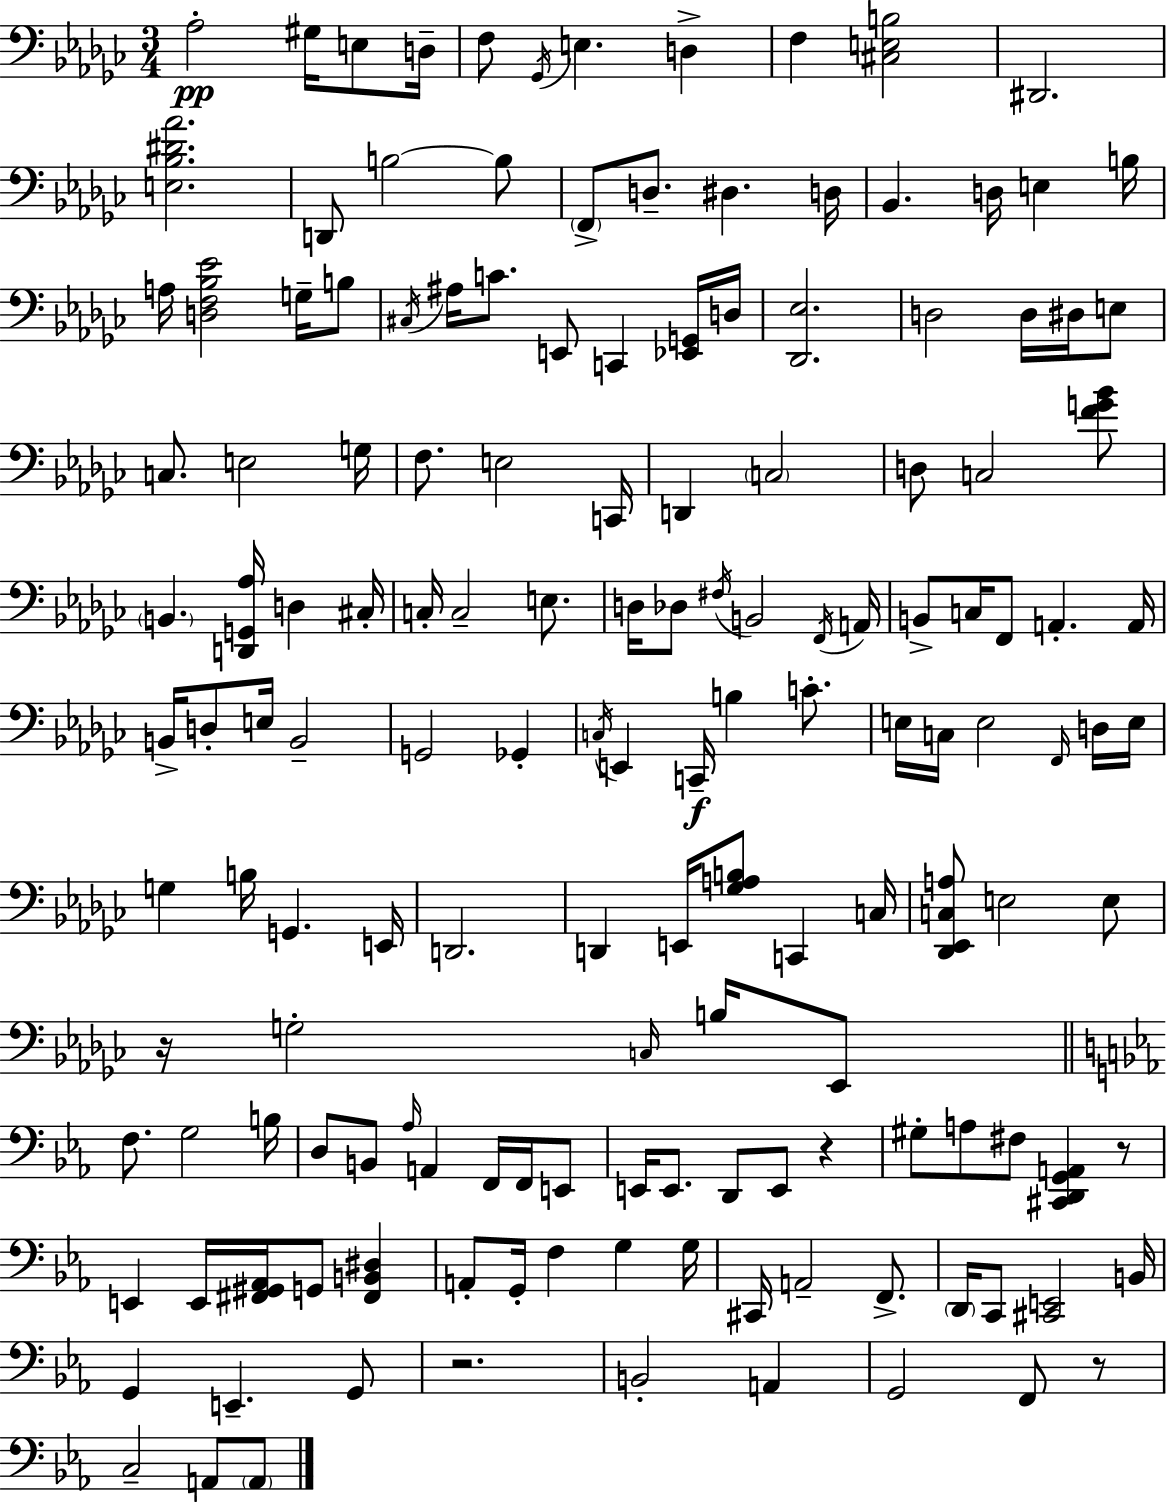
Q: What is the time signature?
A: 3/4